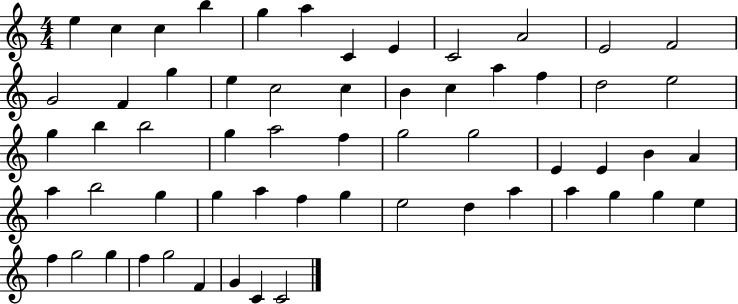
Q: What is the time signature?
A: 4/4